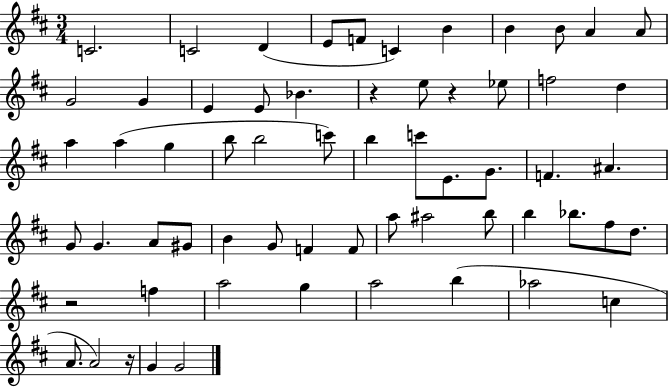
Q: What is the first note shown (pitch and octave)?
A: C4